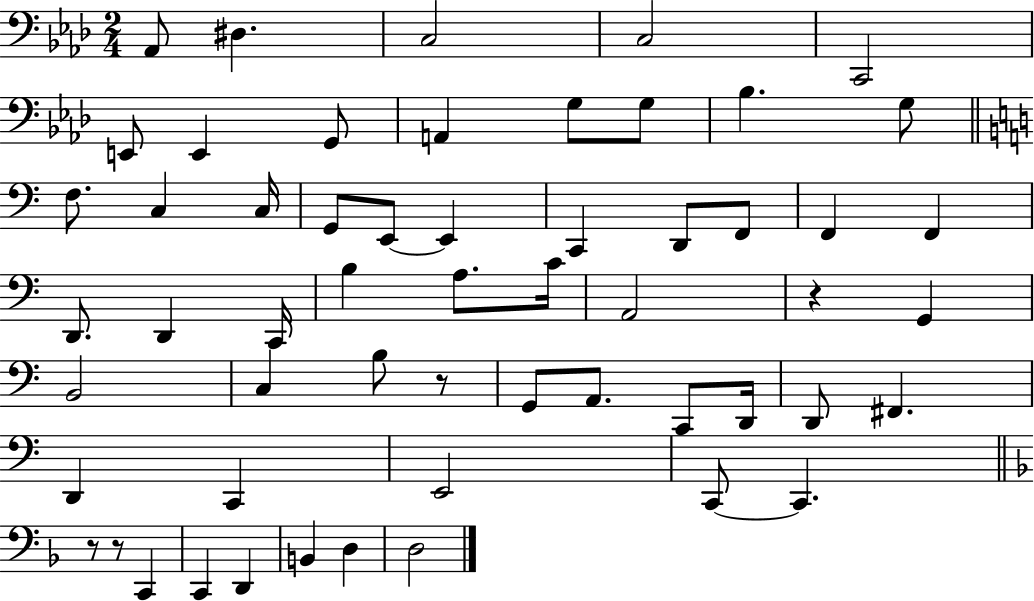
X:1
T:
M:2/4
L:1/8
K:Ab clef=bass
A,, ^D,3 | C,4 | C,4 | C,,4 |
=E,, =E,,2 G,, | =A,,2 G, G, | B,3 G, ||
K:C clef=bass
F,3/2 C,2 C,/2 | G,, E,,- E,,2 | C,,2 D,, F,, | F,,2 F,,2 |
D,,3/2 D,,2 C,,/2 | B,2 A,3/2 C/2 | A,,4 | z2 G,,2 |
B,,4 | C,2 B, z | G,, A,,3/2 C,, D,,/2 | D,, ^F,,3 |
D,,2 C,,2 | E,,4 | C,,- C,,3 ||
K:F clef=bass
z z C,,2 | C,,2 D,,2 | =B,,2 D,2 | D,4 |]